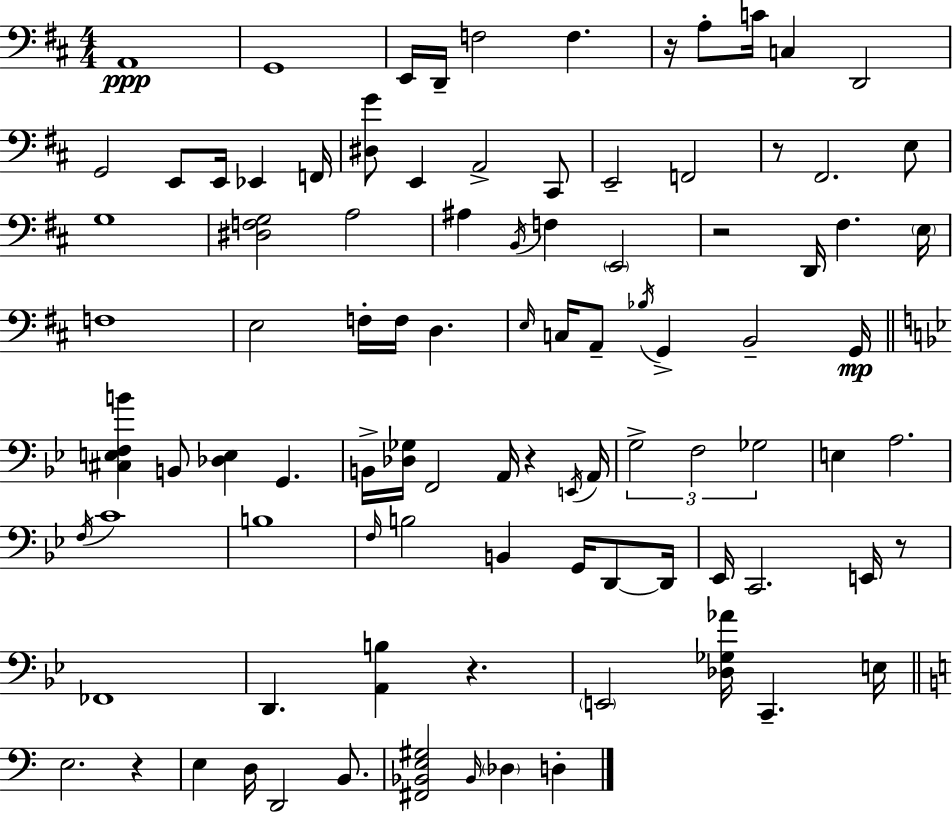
A2/w G2/w E2/s D2/s F3/h F3/q. R/s A3/e C4/s C3/q D2/h G2/h E2/e E2/s Eb2/q F2/s [D#3,G4]/e E2/q A2/h C#2/e E2/h F2/h R/e F#2/h. E3/e G3/w [D#3,F3,G3]/h A3/h A#3/q {B2/s} F3/q E2/h R/h D2/s F#3/q. E3/s F3/w E3/h F3/s F3/s D3/q. {E3/s} C3/s A2/e {Bb3/s} G2/q B2/h G2/s [C#3,E3,F3,B4]/q B2/e [Db3,E3]/q G2/q. B2/s [Db3,Gb3]/s F2/h A2/s R/q {E2/s} A2/s 3(G3/h F3/h Gb3/h) E3/q A3/h. {F3/s} C4/w B3/w {F3/s} B3/h B2/q G2/s D2/e D2/s Eb2/s C2/h. E2/s R/e Fb2/w D2/q. [A2,B3]/q R/q. E2/h [Db3,Gb3,Ab4]/s C2/q. E3/s E3/h. R/q E3/q D3/s D2/h B2/e. [F#2,Bb2,E3,G#3]/h {Bb2/s} Db3/q D3/q